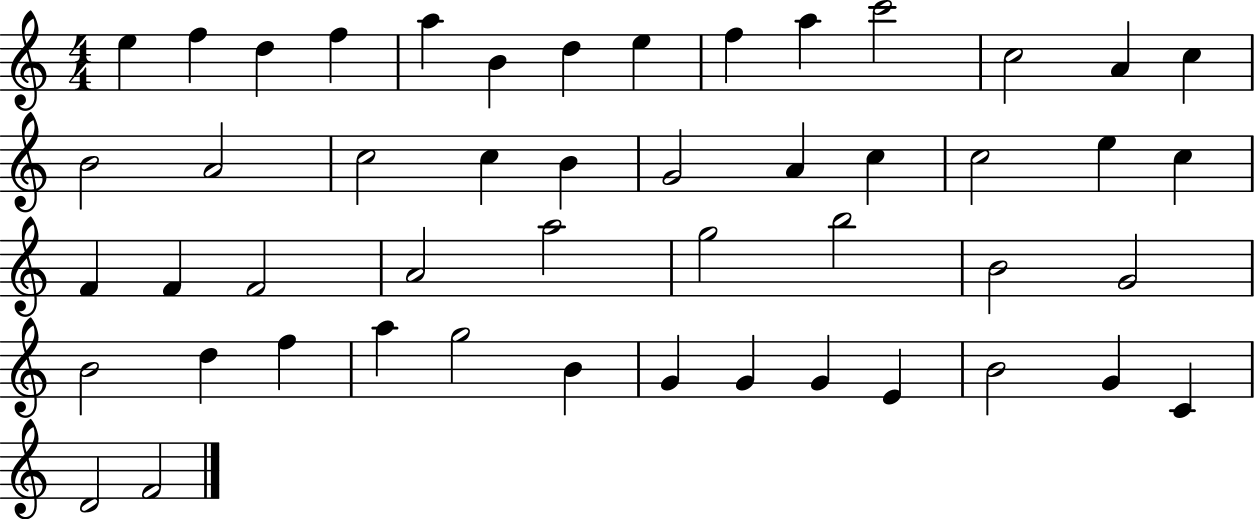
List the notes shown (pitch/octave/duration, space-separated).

E5/q F5/q D5/q F5/q A5/q B4/q D5/q E5/q F5/q A5/q C6/h C5/h A4/q C5/q B4/h A4/h C5/h C5/q B4/q G4/h A4/q C5/q C5/h E5/q C5/q F4/q F4/q F4/h A4/h A5/h G5/h B5/h B4/h G4/h B4/h D5/q F5/q A5/q G5/h B4/q G4/q G4/q G4/q E4/q B4/h G4/q C4/q D4/h F4/h